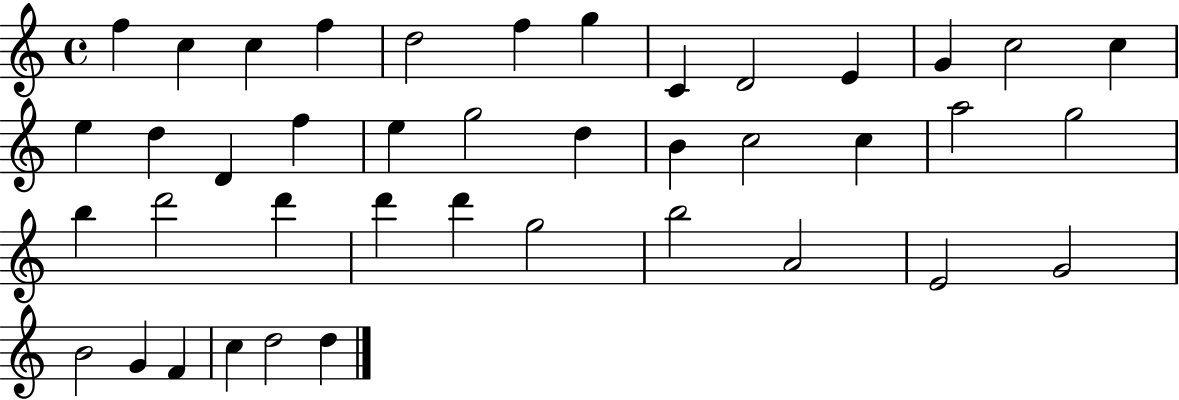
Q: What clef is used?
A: treble